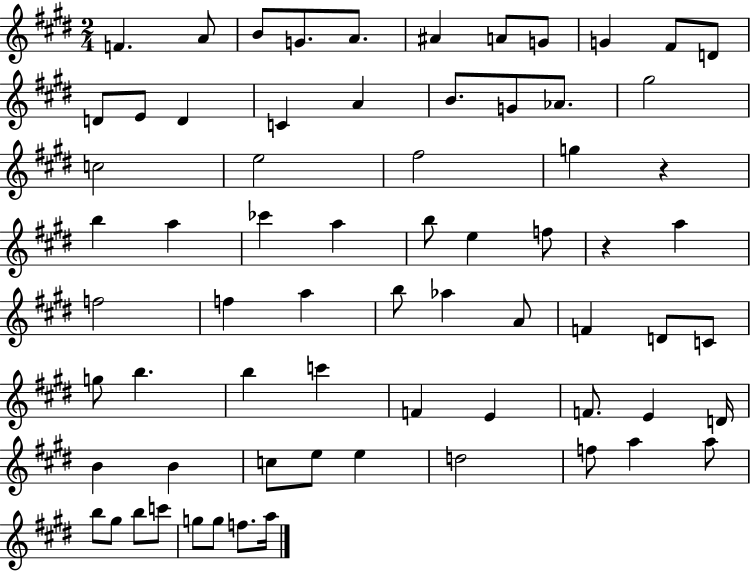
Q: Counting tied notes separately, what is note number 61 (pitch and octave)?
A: G#5